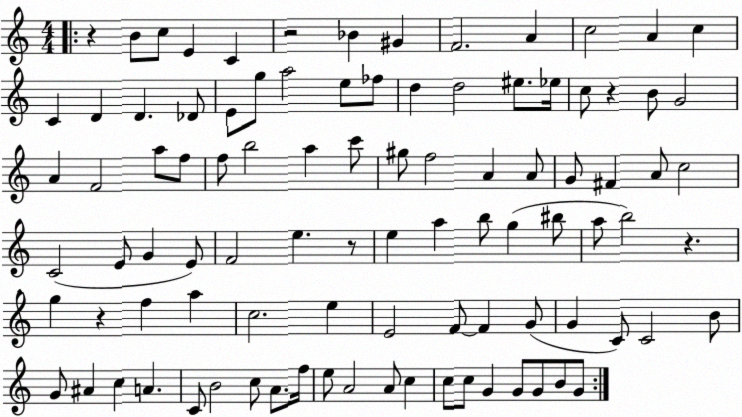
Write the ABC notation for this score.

X:1
T:
M:4/4
L:1/8
K:C
|: z2 B c E2 C2 | z4 _B2 ^G2 | F6 A2 | c4 A2 c2 |
C2 D2 D3 _D | E g a4 e _f | d2 d4 ^e3/2 _e/2 | c z2 B G4 |
A2 F4 a f | f b4 a2 c' | ^g f4 A2 A | G ^F2 A c4 |
(C4 E G2 E) | F4 e3 z | e2 a2 b (g2 ^b | a b4) z3 |
g2 z2 f2 a2 | c6 e2 | E4 F- F2 (G | G2 C) C4 B |
G ^A2 c2 =A3 | C B4 c A3/2 f/2 | e A4 A c2 | c c G2 G G B G :|